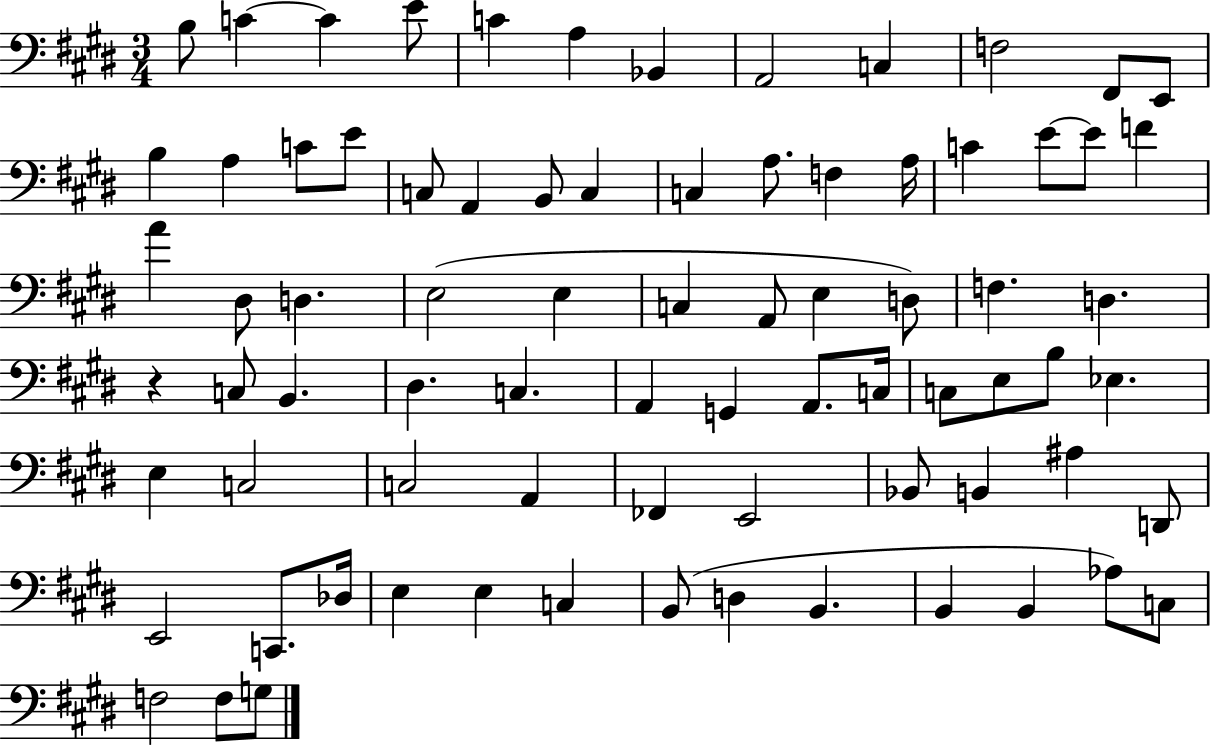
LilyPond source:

{
  \clef bass
  \numericTimeSignature
  \time 3/4
  \key e \major
  b8 c'4~ c'4 e'8 | c'4 a4 bes,4 | a,2 c4 | f2 fis,8 e,8 | \break b4 a4 c'8 e'8 | c8 a,4 b,8 c4 | c4 a8. f4 a16 | c'4 e'8~ e'8 f'4 | \break a'4 dis8 d4. | e2( e4 | c4 a,8 e4 d8) | f4. d4. | \break r4 c8 b,4. | dis4. c4. | a,4 g,4 a,8. c16 | c8 e8 b8 ees4. | \break e4 c2 | c2 a,4 | fes,4 e,2 | bes,8 b,4 ais4 d,8 | \break e,2 c,8. des16 | e4 e4 c4 | b,8( d4 b,4. | b,4 b,4 aes8) c8 | \break f2 f8 g8 | \bar "|."
}